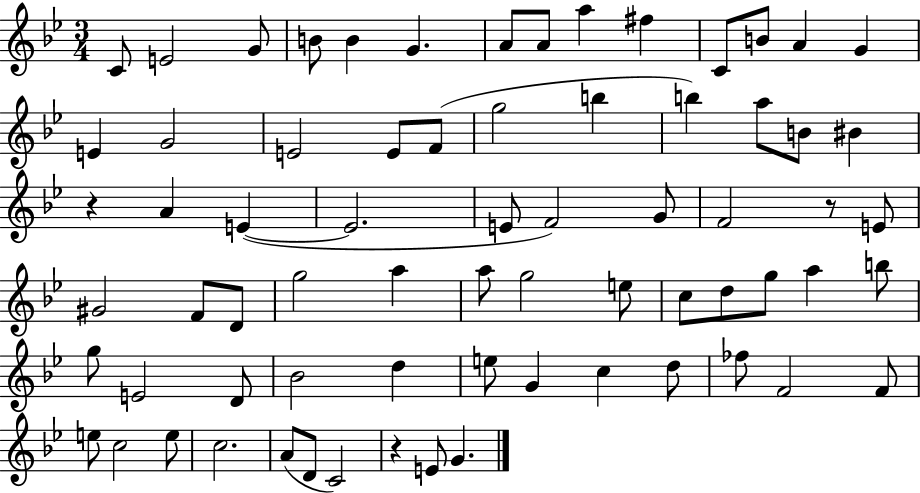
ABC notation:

X:1
T:
M:3/4
L:1/8
K:Bb
C =E4 G | =B =B2 G3 | A A a2 ^f2 | C =B A2 G2 |
=E2 G4 | =E4 =E (F | g4 =b2 | =b2) a =B ^B2 |
z2 A2 (=E2- | =E6 | =E F4) G | F4 z =E |
^G4 F D | g4 a2 | a g4 =e | c d g a2 =b |
g =E4 D | B4 d2 | =e G2 c2 d | _f =F4 =F |
=e c4 =e | c6 | (A D C4) | z2 =E G3 |]